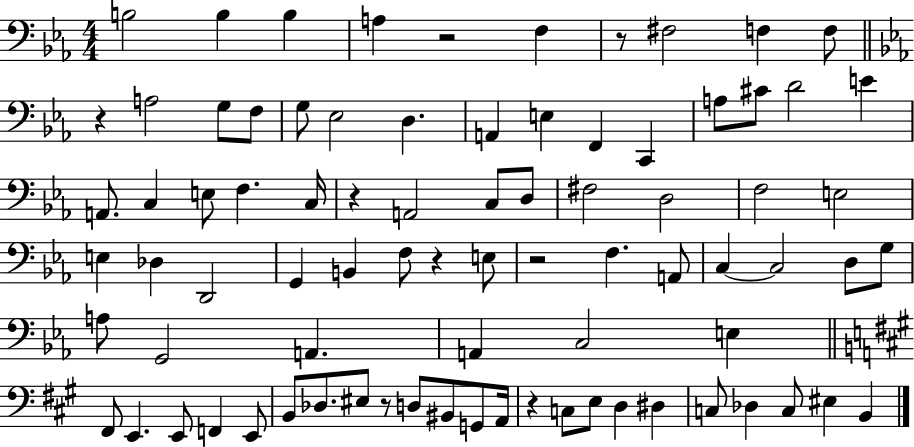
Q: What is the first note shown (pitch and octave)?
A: B3